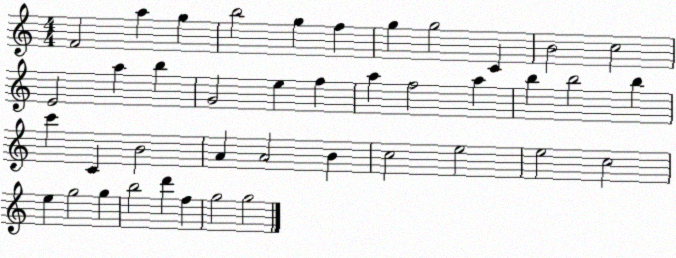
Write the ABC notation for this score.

X:1
T:
M:4/4
L:1/8
K:C
F4 a2 g2 | b4 g2 f2 | g2 g4 C2 | B4 c4 |
E4 a2 b2 | G4 e2 f2 | a2 f4 a2 | b2 b4 b2 |
c'2 C2 B4 | A2 A4 B2 | c4 e4 | e4 c4 |
e2 g4 g2 | b4 d'2 f2 | g4 g4 |]